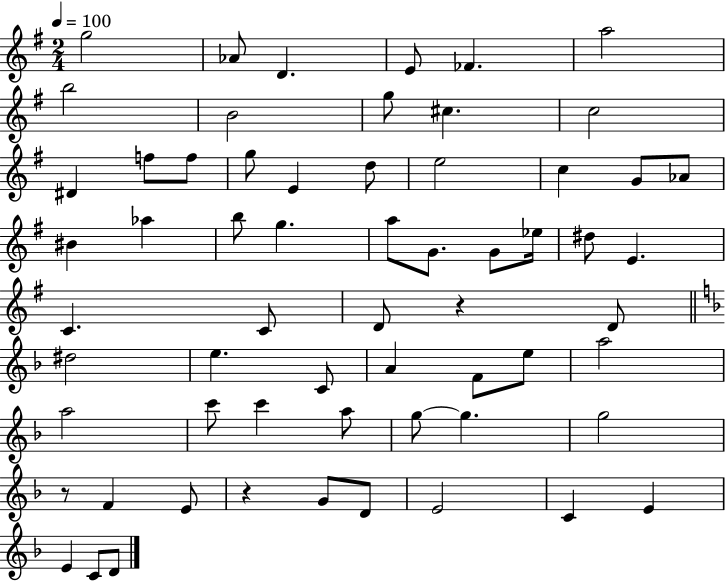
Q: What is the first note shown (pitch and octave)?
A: G5